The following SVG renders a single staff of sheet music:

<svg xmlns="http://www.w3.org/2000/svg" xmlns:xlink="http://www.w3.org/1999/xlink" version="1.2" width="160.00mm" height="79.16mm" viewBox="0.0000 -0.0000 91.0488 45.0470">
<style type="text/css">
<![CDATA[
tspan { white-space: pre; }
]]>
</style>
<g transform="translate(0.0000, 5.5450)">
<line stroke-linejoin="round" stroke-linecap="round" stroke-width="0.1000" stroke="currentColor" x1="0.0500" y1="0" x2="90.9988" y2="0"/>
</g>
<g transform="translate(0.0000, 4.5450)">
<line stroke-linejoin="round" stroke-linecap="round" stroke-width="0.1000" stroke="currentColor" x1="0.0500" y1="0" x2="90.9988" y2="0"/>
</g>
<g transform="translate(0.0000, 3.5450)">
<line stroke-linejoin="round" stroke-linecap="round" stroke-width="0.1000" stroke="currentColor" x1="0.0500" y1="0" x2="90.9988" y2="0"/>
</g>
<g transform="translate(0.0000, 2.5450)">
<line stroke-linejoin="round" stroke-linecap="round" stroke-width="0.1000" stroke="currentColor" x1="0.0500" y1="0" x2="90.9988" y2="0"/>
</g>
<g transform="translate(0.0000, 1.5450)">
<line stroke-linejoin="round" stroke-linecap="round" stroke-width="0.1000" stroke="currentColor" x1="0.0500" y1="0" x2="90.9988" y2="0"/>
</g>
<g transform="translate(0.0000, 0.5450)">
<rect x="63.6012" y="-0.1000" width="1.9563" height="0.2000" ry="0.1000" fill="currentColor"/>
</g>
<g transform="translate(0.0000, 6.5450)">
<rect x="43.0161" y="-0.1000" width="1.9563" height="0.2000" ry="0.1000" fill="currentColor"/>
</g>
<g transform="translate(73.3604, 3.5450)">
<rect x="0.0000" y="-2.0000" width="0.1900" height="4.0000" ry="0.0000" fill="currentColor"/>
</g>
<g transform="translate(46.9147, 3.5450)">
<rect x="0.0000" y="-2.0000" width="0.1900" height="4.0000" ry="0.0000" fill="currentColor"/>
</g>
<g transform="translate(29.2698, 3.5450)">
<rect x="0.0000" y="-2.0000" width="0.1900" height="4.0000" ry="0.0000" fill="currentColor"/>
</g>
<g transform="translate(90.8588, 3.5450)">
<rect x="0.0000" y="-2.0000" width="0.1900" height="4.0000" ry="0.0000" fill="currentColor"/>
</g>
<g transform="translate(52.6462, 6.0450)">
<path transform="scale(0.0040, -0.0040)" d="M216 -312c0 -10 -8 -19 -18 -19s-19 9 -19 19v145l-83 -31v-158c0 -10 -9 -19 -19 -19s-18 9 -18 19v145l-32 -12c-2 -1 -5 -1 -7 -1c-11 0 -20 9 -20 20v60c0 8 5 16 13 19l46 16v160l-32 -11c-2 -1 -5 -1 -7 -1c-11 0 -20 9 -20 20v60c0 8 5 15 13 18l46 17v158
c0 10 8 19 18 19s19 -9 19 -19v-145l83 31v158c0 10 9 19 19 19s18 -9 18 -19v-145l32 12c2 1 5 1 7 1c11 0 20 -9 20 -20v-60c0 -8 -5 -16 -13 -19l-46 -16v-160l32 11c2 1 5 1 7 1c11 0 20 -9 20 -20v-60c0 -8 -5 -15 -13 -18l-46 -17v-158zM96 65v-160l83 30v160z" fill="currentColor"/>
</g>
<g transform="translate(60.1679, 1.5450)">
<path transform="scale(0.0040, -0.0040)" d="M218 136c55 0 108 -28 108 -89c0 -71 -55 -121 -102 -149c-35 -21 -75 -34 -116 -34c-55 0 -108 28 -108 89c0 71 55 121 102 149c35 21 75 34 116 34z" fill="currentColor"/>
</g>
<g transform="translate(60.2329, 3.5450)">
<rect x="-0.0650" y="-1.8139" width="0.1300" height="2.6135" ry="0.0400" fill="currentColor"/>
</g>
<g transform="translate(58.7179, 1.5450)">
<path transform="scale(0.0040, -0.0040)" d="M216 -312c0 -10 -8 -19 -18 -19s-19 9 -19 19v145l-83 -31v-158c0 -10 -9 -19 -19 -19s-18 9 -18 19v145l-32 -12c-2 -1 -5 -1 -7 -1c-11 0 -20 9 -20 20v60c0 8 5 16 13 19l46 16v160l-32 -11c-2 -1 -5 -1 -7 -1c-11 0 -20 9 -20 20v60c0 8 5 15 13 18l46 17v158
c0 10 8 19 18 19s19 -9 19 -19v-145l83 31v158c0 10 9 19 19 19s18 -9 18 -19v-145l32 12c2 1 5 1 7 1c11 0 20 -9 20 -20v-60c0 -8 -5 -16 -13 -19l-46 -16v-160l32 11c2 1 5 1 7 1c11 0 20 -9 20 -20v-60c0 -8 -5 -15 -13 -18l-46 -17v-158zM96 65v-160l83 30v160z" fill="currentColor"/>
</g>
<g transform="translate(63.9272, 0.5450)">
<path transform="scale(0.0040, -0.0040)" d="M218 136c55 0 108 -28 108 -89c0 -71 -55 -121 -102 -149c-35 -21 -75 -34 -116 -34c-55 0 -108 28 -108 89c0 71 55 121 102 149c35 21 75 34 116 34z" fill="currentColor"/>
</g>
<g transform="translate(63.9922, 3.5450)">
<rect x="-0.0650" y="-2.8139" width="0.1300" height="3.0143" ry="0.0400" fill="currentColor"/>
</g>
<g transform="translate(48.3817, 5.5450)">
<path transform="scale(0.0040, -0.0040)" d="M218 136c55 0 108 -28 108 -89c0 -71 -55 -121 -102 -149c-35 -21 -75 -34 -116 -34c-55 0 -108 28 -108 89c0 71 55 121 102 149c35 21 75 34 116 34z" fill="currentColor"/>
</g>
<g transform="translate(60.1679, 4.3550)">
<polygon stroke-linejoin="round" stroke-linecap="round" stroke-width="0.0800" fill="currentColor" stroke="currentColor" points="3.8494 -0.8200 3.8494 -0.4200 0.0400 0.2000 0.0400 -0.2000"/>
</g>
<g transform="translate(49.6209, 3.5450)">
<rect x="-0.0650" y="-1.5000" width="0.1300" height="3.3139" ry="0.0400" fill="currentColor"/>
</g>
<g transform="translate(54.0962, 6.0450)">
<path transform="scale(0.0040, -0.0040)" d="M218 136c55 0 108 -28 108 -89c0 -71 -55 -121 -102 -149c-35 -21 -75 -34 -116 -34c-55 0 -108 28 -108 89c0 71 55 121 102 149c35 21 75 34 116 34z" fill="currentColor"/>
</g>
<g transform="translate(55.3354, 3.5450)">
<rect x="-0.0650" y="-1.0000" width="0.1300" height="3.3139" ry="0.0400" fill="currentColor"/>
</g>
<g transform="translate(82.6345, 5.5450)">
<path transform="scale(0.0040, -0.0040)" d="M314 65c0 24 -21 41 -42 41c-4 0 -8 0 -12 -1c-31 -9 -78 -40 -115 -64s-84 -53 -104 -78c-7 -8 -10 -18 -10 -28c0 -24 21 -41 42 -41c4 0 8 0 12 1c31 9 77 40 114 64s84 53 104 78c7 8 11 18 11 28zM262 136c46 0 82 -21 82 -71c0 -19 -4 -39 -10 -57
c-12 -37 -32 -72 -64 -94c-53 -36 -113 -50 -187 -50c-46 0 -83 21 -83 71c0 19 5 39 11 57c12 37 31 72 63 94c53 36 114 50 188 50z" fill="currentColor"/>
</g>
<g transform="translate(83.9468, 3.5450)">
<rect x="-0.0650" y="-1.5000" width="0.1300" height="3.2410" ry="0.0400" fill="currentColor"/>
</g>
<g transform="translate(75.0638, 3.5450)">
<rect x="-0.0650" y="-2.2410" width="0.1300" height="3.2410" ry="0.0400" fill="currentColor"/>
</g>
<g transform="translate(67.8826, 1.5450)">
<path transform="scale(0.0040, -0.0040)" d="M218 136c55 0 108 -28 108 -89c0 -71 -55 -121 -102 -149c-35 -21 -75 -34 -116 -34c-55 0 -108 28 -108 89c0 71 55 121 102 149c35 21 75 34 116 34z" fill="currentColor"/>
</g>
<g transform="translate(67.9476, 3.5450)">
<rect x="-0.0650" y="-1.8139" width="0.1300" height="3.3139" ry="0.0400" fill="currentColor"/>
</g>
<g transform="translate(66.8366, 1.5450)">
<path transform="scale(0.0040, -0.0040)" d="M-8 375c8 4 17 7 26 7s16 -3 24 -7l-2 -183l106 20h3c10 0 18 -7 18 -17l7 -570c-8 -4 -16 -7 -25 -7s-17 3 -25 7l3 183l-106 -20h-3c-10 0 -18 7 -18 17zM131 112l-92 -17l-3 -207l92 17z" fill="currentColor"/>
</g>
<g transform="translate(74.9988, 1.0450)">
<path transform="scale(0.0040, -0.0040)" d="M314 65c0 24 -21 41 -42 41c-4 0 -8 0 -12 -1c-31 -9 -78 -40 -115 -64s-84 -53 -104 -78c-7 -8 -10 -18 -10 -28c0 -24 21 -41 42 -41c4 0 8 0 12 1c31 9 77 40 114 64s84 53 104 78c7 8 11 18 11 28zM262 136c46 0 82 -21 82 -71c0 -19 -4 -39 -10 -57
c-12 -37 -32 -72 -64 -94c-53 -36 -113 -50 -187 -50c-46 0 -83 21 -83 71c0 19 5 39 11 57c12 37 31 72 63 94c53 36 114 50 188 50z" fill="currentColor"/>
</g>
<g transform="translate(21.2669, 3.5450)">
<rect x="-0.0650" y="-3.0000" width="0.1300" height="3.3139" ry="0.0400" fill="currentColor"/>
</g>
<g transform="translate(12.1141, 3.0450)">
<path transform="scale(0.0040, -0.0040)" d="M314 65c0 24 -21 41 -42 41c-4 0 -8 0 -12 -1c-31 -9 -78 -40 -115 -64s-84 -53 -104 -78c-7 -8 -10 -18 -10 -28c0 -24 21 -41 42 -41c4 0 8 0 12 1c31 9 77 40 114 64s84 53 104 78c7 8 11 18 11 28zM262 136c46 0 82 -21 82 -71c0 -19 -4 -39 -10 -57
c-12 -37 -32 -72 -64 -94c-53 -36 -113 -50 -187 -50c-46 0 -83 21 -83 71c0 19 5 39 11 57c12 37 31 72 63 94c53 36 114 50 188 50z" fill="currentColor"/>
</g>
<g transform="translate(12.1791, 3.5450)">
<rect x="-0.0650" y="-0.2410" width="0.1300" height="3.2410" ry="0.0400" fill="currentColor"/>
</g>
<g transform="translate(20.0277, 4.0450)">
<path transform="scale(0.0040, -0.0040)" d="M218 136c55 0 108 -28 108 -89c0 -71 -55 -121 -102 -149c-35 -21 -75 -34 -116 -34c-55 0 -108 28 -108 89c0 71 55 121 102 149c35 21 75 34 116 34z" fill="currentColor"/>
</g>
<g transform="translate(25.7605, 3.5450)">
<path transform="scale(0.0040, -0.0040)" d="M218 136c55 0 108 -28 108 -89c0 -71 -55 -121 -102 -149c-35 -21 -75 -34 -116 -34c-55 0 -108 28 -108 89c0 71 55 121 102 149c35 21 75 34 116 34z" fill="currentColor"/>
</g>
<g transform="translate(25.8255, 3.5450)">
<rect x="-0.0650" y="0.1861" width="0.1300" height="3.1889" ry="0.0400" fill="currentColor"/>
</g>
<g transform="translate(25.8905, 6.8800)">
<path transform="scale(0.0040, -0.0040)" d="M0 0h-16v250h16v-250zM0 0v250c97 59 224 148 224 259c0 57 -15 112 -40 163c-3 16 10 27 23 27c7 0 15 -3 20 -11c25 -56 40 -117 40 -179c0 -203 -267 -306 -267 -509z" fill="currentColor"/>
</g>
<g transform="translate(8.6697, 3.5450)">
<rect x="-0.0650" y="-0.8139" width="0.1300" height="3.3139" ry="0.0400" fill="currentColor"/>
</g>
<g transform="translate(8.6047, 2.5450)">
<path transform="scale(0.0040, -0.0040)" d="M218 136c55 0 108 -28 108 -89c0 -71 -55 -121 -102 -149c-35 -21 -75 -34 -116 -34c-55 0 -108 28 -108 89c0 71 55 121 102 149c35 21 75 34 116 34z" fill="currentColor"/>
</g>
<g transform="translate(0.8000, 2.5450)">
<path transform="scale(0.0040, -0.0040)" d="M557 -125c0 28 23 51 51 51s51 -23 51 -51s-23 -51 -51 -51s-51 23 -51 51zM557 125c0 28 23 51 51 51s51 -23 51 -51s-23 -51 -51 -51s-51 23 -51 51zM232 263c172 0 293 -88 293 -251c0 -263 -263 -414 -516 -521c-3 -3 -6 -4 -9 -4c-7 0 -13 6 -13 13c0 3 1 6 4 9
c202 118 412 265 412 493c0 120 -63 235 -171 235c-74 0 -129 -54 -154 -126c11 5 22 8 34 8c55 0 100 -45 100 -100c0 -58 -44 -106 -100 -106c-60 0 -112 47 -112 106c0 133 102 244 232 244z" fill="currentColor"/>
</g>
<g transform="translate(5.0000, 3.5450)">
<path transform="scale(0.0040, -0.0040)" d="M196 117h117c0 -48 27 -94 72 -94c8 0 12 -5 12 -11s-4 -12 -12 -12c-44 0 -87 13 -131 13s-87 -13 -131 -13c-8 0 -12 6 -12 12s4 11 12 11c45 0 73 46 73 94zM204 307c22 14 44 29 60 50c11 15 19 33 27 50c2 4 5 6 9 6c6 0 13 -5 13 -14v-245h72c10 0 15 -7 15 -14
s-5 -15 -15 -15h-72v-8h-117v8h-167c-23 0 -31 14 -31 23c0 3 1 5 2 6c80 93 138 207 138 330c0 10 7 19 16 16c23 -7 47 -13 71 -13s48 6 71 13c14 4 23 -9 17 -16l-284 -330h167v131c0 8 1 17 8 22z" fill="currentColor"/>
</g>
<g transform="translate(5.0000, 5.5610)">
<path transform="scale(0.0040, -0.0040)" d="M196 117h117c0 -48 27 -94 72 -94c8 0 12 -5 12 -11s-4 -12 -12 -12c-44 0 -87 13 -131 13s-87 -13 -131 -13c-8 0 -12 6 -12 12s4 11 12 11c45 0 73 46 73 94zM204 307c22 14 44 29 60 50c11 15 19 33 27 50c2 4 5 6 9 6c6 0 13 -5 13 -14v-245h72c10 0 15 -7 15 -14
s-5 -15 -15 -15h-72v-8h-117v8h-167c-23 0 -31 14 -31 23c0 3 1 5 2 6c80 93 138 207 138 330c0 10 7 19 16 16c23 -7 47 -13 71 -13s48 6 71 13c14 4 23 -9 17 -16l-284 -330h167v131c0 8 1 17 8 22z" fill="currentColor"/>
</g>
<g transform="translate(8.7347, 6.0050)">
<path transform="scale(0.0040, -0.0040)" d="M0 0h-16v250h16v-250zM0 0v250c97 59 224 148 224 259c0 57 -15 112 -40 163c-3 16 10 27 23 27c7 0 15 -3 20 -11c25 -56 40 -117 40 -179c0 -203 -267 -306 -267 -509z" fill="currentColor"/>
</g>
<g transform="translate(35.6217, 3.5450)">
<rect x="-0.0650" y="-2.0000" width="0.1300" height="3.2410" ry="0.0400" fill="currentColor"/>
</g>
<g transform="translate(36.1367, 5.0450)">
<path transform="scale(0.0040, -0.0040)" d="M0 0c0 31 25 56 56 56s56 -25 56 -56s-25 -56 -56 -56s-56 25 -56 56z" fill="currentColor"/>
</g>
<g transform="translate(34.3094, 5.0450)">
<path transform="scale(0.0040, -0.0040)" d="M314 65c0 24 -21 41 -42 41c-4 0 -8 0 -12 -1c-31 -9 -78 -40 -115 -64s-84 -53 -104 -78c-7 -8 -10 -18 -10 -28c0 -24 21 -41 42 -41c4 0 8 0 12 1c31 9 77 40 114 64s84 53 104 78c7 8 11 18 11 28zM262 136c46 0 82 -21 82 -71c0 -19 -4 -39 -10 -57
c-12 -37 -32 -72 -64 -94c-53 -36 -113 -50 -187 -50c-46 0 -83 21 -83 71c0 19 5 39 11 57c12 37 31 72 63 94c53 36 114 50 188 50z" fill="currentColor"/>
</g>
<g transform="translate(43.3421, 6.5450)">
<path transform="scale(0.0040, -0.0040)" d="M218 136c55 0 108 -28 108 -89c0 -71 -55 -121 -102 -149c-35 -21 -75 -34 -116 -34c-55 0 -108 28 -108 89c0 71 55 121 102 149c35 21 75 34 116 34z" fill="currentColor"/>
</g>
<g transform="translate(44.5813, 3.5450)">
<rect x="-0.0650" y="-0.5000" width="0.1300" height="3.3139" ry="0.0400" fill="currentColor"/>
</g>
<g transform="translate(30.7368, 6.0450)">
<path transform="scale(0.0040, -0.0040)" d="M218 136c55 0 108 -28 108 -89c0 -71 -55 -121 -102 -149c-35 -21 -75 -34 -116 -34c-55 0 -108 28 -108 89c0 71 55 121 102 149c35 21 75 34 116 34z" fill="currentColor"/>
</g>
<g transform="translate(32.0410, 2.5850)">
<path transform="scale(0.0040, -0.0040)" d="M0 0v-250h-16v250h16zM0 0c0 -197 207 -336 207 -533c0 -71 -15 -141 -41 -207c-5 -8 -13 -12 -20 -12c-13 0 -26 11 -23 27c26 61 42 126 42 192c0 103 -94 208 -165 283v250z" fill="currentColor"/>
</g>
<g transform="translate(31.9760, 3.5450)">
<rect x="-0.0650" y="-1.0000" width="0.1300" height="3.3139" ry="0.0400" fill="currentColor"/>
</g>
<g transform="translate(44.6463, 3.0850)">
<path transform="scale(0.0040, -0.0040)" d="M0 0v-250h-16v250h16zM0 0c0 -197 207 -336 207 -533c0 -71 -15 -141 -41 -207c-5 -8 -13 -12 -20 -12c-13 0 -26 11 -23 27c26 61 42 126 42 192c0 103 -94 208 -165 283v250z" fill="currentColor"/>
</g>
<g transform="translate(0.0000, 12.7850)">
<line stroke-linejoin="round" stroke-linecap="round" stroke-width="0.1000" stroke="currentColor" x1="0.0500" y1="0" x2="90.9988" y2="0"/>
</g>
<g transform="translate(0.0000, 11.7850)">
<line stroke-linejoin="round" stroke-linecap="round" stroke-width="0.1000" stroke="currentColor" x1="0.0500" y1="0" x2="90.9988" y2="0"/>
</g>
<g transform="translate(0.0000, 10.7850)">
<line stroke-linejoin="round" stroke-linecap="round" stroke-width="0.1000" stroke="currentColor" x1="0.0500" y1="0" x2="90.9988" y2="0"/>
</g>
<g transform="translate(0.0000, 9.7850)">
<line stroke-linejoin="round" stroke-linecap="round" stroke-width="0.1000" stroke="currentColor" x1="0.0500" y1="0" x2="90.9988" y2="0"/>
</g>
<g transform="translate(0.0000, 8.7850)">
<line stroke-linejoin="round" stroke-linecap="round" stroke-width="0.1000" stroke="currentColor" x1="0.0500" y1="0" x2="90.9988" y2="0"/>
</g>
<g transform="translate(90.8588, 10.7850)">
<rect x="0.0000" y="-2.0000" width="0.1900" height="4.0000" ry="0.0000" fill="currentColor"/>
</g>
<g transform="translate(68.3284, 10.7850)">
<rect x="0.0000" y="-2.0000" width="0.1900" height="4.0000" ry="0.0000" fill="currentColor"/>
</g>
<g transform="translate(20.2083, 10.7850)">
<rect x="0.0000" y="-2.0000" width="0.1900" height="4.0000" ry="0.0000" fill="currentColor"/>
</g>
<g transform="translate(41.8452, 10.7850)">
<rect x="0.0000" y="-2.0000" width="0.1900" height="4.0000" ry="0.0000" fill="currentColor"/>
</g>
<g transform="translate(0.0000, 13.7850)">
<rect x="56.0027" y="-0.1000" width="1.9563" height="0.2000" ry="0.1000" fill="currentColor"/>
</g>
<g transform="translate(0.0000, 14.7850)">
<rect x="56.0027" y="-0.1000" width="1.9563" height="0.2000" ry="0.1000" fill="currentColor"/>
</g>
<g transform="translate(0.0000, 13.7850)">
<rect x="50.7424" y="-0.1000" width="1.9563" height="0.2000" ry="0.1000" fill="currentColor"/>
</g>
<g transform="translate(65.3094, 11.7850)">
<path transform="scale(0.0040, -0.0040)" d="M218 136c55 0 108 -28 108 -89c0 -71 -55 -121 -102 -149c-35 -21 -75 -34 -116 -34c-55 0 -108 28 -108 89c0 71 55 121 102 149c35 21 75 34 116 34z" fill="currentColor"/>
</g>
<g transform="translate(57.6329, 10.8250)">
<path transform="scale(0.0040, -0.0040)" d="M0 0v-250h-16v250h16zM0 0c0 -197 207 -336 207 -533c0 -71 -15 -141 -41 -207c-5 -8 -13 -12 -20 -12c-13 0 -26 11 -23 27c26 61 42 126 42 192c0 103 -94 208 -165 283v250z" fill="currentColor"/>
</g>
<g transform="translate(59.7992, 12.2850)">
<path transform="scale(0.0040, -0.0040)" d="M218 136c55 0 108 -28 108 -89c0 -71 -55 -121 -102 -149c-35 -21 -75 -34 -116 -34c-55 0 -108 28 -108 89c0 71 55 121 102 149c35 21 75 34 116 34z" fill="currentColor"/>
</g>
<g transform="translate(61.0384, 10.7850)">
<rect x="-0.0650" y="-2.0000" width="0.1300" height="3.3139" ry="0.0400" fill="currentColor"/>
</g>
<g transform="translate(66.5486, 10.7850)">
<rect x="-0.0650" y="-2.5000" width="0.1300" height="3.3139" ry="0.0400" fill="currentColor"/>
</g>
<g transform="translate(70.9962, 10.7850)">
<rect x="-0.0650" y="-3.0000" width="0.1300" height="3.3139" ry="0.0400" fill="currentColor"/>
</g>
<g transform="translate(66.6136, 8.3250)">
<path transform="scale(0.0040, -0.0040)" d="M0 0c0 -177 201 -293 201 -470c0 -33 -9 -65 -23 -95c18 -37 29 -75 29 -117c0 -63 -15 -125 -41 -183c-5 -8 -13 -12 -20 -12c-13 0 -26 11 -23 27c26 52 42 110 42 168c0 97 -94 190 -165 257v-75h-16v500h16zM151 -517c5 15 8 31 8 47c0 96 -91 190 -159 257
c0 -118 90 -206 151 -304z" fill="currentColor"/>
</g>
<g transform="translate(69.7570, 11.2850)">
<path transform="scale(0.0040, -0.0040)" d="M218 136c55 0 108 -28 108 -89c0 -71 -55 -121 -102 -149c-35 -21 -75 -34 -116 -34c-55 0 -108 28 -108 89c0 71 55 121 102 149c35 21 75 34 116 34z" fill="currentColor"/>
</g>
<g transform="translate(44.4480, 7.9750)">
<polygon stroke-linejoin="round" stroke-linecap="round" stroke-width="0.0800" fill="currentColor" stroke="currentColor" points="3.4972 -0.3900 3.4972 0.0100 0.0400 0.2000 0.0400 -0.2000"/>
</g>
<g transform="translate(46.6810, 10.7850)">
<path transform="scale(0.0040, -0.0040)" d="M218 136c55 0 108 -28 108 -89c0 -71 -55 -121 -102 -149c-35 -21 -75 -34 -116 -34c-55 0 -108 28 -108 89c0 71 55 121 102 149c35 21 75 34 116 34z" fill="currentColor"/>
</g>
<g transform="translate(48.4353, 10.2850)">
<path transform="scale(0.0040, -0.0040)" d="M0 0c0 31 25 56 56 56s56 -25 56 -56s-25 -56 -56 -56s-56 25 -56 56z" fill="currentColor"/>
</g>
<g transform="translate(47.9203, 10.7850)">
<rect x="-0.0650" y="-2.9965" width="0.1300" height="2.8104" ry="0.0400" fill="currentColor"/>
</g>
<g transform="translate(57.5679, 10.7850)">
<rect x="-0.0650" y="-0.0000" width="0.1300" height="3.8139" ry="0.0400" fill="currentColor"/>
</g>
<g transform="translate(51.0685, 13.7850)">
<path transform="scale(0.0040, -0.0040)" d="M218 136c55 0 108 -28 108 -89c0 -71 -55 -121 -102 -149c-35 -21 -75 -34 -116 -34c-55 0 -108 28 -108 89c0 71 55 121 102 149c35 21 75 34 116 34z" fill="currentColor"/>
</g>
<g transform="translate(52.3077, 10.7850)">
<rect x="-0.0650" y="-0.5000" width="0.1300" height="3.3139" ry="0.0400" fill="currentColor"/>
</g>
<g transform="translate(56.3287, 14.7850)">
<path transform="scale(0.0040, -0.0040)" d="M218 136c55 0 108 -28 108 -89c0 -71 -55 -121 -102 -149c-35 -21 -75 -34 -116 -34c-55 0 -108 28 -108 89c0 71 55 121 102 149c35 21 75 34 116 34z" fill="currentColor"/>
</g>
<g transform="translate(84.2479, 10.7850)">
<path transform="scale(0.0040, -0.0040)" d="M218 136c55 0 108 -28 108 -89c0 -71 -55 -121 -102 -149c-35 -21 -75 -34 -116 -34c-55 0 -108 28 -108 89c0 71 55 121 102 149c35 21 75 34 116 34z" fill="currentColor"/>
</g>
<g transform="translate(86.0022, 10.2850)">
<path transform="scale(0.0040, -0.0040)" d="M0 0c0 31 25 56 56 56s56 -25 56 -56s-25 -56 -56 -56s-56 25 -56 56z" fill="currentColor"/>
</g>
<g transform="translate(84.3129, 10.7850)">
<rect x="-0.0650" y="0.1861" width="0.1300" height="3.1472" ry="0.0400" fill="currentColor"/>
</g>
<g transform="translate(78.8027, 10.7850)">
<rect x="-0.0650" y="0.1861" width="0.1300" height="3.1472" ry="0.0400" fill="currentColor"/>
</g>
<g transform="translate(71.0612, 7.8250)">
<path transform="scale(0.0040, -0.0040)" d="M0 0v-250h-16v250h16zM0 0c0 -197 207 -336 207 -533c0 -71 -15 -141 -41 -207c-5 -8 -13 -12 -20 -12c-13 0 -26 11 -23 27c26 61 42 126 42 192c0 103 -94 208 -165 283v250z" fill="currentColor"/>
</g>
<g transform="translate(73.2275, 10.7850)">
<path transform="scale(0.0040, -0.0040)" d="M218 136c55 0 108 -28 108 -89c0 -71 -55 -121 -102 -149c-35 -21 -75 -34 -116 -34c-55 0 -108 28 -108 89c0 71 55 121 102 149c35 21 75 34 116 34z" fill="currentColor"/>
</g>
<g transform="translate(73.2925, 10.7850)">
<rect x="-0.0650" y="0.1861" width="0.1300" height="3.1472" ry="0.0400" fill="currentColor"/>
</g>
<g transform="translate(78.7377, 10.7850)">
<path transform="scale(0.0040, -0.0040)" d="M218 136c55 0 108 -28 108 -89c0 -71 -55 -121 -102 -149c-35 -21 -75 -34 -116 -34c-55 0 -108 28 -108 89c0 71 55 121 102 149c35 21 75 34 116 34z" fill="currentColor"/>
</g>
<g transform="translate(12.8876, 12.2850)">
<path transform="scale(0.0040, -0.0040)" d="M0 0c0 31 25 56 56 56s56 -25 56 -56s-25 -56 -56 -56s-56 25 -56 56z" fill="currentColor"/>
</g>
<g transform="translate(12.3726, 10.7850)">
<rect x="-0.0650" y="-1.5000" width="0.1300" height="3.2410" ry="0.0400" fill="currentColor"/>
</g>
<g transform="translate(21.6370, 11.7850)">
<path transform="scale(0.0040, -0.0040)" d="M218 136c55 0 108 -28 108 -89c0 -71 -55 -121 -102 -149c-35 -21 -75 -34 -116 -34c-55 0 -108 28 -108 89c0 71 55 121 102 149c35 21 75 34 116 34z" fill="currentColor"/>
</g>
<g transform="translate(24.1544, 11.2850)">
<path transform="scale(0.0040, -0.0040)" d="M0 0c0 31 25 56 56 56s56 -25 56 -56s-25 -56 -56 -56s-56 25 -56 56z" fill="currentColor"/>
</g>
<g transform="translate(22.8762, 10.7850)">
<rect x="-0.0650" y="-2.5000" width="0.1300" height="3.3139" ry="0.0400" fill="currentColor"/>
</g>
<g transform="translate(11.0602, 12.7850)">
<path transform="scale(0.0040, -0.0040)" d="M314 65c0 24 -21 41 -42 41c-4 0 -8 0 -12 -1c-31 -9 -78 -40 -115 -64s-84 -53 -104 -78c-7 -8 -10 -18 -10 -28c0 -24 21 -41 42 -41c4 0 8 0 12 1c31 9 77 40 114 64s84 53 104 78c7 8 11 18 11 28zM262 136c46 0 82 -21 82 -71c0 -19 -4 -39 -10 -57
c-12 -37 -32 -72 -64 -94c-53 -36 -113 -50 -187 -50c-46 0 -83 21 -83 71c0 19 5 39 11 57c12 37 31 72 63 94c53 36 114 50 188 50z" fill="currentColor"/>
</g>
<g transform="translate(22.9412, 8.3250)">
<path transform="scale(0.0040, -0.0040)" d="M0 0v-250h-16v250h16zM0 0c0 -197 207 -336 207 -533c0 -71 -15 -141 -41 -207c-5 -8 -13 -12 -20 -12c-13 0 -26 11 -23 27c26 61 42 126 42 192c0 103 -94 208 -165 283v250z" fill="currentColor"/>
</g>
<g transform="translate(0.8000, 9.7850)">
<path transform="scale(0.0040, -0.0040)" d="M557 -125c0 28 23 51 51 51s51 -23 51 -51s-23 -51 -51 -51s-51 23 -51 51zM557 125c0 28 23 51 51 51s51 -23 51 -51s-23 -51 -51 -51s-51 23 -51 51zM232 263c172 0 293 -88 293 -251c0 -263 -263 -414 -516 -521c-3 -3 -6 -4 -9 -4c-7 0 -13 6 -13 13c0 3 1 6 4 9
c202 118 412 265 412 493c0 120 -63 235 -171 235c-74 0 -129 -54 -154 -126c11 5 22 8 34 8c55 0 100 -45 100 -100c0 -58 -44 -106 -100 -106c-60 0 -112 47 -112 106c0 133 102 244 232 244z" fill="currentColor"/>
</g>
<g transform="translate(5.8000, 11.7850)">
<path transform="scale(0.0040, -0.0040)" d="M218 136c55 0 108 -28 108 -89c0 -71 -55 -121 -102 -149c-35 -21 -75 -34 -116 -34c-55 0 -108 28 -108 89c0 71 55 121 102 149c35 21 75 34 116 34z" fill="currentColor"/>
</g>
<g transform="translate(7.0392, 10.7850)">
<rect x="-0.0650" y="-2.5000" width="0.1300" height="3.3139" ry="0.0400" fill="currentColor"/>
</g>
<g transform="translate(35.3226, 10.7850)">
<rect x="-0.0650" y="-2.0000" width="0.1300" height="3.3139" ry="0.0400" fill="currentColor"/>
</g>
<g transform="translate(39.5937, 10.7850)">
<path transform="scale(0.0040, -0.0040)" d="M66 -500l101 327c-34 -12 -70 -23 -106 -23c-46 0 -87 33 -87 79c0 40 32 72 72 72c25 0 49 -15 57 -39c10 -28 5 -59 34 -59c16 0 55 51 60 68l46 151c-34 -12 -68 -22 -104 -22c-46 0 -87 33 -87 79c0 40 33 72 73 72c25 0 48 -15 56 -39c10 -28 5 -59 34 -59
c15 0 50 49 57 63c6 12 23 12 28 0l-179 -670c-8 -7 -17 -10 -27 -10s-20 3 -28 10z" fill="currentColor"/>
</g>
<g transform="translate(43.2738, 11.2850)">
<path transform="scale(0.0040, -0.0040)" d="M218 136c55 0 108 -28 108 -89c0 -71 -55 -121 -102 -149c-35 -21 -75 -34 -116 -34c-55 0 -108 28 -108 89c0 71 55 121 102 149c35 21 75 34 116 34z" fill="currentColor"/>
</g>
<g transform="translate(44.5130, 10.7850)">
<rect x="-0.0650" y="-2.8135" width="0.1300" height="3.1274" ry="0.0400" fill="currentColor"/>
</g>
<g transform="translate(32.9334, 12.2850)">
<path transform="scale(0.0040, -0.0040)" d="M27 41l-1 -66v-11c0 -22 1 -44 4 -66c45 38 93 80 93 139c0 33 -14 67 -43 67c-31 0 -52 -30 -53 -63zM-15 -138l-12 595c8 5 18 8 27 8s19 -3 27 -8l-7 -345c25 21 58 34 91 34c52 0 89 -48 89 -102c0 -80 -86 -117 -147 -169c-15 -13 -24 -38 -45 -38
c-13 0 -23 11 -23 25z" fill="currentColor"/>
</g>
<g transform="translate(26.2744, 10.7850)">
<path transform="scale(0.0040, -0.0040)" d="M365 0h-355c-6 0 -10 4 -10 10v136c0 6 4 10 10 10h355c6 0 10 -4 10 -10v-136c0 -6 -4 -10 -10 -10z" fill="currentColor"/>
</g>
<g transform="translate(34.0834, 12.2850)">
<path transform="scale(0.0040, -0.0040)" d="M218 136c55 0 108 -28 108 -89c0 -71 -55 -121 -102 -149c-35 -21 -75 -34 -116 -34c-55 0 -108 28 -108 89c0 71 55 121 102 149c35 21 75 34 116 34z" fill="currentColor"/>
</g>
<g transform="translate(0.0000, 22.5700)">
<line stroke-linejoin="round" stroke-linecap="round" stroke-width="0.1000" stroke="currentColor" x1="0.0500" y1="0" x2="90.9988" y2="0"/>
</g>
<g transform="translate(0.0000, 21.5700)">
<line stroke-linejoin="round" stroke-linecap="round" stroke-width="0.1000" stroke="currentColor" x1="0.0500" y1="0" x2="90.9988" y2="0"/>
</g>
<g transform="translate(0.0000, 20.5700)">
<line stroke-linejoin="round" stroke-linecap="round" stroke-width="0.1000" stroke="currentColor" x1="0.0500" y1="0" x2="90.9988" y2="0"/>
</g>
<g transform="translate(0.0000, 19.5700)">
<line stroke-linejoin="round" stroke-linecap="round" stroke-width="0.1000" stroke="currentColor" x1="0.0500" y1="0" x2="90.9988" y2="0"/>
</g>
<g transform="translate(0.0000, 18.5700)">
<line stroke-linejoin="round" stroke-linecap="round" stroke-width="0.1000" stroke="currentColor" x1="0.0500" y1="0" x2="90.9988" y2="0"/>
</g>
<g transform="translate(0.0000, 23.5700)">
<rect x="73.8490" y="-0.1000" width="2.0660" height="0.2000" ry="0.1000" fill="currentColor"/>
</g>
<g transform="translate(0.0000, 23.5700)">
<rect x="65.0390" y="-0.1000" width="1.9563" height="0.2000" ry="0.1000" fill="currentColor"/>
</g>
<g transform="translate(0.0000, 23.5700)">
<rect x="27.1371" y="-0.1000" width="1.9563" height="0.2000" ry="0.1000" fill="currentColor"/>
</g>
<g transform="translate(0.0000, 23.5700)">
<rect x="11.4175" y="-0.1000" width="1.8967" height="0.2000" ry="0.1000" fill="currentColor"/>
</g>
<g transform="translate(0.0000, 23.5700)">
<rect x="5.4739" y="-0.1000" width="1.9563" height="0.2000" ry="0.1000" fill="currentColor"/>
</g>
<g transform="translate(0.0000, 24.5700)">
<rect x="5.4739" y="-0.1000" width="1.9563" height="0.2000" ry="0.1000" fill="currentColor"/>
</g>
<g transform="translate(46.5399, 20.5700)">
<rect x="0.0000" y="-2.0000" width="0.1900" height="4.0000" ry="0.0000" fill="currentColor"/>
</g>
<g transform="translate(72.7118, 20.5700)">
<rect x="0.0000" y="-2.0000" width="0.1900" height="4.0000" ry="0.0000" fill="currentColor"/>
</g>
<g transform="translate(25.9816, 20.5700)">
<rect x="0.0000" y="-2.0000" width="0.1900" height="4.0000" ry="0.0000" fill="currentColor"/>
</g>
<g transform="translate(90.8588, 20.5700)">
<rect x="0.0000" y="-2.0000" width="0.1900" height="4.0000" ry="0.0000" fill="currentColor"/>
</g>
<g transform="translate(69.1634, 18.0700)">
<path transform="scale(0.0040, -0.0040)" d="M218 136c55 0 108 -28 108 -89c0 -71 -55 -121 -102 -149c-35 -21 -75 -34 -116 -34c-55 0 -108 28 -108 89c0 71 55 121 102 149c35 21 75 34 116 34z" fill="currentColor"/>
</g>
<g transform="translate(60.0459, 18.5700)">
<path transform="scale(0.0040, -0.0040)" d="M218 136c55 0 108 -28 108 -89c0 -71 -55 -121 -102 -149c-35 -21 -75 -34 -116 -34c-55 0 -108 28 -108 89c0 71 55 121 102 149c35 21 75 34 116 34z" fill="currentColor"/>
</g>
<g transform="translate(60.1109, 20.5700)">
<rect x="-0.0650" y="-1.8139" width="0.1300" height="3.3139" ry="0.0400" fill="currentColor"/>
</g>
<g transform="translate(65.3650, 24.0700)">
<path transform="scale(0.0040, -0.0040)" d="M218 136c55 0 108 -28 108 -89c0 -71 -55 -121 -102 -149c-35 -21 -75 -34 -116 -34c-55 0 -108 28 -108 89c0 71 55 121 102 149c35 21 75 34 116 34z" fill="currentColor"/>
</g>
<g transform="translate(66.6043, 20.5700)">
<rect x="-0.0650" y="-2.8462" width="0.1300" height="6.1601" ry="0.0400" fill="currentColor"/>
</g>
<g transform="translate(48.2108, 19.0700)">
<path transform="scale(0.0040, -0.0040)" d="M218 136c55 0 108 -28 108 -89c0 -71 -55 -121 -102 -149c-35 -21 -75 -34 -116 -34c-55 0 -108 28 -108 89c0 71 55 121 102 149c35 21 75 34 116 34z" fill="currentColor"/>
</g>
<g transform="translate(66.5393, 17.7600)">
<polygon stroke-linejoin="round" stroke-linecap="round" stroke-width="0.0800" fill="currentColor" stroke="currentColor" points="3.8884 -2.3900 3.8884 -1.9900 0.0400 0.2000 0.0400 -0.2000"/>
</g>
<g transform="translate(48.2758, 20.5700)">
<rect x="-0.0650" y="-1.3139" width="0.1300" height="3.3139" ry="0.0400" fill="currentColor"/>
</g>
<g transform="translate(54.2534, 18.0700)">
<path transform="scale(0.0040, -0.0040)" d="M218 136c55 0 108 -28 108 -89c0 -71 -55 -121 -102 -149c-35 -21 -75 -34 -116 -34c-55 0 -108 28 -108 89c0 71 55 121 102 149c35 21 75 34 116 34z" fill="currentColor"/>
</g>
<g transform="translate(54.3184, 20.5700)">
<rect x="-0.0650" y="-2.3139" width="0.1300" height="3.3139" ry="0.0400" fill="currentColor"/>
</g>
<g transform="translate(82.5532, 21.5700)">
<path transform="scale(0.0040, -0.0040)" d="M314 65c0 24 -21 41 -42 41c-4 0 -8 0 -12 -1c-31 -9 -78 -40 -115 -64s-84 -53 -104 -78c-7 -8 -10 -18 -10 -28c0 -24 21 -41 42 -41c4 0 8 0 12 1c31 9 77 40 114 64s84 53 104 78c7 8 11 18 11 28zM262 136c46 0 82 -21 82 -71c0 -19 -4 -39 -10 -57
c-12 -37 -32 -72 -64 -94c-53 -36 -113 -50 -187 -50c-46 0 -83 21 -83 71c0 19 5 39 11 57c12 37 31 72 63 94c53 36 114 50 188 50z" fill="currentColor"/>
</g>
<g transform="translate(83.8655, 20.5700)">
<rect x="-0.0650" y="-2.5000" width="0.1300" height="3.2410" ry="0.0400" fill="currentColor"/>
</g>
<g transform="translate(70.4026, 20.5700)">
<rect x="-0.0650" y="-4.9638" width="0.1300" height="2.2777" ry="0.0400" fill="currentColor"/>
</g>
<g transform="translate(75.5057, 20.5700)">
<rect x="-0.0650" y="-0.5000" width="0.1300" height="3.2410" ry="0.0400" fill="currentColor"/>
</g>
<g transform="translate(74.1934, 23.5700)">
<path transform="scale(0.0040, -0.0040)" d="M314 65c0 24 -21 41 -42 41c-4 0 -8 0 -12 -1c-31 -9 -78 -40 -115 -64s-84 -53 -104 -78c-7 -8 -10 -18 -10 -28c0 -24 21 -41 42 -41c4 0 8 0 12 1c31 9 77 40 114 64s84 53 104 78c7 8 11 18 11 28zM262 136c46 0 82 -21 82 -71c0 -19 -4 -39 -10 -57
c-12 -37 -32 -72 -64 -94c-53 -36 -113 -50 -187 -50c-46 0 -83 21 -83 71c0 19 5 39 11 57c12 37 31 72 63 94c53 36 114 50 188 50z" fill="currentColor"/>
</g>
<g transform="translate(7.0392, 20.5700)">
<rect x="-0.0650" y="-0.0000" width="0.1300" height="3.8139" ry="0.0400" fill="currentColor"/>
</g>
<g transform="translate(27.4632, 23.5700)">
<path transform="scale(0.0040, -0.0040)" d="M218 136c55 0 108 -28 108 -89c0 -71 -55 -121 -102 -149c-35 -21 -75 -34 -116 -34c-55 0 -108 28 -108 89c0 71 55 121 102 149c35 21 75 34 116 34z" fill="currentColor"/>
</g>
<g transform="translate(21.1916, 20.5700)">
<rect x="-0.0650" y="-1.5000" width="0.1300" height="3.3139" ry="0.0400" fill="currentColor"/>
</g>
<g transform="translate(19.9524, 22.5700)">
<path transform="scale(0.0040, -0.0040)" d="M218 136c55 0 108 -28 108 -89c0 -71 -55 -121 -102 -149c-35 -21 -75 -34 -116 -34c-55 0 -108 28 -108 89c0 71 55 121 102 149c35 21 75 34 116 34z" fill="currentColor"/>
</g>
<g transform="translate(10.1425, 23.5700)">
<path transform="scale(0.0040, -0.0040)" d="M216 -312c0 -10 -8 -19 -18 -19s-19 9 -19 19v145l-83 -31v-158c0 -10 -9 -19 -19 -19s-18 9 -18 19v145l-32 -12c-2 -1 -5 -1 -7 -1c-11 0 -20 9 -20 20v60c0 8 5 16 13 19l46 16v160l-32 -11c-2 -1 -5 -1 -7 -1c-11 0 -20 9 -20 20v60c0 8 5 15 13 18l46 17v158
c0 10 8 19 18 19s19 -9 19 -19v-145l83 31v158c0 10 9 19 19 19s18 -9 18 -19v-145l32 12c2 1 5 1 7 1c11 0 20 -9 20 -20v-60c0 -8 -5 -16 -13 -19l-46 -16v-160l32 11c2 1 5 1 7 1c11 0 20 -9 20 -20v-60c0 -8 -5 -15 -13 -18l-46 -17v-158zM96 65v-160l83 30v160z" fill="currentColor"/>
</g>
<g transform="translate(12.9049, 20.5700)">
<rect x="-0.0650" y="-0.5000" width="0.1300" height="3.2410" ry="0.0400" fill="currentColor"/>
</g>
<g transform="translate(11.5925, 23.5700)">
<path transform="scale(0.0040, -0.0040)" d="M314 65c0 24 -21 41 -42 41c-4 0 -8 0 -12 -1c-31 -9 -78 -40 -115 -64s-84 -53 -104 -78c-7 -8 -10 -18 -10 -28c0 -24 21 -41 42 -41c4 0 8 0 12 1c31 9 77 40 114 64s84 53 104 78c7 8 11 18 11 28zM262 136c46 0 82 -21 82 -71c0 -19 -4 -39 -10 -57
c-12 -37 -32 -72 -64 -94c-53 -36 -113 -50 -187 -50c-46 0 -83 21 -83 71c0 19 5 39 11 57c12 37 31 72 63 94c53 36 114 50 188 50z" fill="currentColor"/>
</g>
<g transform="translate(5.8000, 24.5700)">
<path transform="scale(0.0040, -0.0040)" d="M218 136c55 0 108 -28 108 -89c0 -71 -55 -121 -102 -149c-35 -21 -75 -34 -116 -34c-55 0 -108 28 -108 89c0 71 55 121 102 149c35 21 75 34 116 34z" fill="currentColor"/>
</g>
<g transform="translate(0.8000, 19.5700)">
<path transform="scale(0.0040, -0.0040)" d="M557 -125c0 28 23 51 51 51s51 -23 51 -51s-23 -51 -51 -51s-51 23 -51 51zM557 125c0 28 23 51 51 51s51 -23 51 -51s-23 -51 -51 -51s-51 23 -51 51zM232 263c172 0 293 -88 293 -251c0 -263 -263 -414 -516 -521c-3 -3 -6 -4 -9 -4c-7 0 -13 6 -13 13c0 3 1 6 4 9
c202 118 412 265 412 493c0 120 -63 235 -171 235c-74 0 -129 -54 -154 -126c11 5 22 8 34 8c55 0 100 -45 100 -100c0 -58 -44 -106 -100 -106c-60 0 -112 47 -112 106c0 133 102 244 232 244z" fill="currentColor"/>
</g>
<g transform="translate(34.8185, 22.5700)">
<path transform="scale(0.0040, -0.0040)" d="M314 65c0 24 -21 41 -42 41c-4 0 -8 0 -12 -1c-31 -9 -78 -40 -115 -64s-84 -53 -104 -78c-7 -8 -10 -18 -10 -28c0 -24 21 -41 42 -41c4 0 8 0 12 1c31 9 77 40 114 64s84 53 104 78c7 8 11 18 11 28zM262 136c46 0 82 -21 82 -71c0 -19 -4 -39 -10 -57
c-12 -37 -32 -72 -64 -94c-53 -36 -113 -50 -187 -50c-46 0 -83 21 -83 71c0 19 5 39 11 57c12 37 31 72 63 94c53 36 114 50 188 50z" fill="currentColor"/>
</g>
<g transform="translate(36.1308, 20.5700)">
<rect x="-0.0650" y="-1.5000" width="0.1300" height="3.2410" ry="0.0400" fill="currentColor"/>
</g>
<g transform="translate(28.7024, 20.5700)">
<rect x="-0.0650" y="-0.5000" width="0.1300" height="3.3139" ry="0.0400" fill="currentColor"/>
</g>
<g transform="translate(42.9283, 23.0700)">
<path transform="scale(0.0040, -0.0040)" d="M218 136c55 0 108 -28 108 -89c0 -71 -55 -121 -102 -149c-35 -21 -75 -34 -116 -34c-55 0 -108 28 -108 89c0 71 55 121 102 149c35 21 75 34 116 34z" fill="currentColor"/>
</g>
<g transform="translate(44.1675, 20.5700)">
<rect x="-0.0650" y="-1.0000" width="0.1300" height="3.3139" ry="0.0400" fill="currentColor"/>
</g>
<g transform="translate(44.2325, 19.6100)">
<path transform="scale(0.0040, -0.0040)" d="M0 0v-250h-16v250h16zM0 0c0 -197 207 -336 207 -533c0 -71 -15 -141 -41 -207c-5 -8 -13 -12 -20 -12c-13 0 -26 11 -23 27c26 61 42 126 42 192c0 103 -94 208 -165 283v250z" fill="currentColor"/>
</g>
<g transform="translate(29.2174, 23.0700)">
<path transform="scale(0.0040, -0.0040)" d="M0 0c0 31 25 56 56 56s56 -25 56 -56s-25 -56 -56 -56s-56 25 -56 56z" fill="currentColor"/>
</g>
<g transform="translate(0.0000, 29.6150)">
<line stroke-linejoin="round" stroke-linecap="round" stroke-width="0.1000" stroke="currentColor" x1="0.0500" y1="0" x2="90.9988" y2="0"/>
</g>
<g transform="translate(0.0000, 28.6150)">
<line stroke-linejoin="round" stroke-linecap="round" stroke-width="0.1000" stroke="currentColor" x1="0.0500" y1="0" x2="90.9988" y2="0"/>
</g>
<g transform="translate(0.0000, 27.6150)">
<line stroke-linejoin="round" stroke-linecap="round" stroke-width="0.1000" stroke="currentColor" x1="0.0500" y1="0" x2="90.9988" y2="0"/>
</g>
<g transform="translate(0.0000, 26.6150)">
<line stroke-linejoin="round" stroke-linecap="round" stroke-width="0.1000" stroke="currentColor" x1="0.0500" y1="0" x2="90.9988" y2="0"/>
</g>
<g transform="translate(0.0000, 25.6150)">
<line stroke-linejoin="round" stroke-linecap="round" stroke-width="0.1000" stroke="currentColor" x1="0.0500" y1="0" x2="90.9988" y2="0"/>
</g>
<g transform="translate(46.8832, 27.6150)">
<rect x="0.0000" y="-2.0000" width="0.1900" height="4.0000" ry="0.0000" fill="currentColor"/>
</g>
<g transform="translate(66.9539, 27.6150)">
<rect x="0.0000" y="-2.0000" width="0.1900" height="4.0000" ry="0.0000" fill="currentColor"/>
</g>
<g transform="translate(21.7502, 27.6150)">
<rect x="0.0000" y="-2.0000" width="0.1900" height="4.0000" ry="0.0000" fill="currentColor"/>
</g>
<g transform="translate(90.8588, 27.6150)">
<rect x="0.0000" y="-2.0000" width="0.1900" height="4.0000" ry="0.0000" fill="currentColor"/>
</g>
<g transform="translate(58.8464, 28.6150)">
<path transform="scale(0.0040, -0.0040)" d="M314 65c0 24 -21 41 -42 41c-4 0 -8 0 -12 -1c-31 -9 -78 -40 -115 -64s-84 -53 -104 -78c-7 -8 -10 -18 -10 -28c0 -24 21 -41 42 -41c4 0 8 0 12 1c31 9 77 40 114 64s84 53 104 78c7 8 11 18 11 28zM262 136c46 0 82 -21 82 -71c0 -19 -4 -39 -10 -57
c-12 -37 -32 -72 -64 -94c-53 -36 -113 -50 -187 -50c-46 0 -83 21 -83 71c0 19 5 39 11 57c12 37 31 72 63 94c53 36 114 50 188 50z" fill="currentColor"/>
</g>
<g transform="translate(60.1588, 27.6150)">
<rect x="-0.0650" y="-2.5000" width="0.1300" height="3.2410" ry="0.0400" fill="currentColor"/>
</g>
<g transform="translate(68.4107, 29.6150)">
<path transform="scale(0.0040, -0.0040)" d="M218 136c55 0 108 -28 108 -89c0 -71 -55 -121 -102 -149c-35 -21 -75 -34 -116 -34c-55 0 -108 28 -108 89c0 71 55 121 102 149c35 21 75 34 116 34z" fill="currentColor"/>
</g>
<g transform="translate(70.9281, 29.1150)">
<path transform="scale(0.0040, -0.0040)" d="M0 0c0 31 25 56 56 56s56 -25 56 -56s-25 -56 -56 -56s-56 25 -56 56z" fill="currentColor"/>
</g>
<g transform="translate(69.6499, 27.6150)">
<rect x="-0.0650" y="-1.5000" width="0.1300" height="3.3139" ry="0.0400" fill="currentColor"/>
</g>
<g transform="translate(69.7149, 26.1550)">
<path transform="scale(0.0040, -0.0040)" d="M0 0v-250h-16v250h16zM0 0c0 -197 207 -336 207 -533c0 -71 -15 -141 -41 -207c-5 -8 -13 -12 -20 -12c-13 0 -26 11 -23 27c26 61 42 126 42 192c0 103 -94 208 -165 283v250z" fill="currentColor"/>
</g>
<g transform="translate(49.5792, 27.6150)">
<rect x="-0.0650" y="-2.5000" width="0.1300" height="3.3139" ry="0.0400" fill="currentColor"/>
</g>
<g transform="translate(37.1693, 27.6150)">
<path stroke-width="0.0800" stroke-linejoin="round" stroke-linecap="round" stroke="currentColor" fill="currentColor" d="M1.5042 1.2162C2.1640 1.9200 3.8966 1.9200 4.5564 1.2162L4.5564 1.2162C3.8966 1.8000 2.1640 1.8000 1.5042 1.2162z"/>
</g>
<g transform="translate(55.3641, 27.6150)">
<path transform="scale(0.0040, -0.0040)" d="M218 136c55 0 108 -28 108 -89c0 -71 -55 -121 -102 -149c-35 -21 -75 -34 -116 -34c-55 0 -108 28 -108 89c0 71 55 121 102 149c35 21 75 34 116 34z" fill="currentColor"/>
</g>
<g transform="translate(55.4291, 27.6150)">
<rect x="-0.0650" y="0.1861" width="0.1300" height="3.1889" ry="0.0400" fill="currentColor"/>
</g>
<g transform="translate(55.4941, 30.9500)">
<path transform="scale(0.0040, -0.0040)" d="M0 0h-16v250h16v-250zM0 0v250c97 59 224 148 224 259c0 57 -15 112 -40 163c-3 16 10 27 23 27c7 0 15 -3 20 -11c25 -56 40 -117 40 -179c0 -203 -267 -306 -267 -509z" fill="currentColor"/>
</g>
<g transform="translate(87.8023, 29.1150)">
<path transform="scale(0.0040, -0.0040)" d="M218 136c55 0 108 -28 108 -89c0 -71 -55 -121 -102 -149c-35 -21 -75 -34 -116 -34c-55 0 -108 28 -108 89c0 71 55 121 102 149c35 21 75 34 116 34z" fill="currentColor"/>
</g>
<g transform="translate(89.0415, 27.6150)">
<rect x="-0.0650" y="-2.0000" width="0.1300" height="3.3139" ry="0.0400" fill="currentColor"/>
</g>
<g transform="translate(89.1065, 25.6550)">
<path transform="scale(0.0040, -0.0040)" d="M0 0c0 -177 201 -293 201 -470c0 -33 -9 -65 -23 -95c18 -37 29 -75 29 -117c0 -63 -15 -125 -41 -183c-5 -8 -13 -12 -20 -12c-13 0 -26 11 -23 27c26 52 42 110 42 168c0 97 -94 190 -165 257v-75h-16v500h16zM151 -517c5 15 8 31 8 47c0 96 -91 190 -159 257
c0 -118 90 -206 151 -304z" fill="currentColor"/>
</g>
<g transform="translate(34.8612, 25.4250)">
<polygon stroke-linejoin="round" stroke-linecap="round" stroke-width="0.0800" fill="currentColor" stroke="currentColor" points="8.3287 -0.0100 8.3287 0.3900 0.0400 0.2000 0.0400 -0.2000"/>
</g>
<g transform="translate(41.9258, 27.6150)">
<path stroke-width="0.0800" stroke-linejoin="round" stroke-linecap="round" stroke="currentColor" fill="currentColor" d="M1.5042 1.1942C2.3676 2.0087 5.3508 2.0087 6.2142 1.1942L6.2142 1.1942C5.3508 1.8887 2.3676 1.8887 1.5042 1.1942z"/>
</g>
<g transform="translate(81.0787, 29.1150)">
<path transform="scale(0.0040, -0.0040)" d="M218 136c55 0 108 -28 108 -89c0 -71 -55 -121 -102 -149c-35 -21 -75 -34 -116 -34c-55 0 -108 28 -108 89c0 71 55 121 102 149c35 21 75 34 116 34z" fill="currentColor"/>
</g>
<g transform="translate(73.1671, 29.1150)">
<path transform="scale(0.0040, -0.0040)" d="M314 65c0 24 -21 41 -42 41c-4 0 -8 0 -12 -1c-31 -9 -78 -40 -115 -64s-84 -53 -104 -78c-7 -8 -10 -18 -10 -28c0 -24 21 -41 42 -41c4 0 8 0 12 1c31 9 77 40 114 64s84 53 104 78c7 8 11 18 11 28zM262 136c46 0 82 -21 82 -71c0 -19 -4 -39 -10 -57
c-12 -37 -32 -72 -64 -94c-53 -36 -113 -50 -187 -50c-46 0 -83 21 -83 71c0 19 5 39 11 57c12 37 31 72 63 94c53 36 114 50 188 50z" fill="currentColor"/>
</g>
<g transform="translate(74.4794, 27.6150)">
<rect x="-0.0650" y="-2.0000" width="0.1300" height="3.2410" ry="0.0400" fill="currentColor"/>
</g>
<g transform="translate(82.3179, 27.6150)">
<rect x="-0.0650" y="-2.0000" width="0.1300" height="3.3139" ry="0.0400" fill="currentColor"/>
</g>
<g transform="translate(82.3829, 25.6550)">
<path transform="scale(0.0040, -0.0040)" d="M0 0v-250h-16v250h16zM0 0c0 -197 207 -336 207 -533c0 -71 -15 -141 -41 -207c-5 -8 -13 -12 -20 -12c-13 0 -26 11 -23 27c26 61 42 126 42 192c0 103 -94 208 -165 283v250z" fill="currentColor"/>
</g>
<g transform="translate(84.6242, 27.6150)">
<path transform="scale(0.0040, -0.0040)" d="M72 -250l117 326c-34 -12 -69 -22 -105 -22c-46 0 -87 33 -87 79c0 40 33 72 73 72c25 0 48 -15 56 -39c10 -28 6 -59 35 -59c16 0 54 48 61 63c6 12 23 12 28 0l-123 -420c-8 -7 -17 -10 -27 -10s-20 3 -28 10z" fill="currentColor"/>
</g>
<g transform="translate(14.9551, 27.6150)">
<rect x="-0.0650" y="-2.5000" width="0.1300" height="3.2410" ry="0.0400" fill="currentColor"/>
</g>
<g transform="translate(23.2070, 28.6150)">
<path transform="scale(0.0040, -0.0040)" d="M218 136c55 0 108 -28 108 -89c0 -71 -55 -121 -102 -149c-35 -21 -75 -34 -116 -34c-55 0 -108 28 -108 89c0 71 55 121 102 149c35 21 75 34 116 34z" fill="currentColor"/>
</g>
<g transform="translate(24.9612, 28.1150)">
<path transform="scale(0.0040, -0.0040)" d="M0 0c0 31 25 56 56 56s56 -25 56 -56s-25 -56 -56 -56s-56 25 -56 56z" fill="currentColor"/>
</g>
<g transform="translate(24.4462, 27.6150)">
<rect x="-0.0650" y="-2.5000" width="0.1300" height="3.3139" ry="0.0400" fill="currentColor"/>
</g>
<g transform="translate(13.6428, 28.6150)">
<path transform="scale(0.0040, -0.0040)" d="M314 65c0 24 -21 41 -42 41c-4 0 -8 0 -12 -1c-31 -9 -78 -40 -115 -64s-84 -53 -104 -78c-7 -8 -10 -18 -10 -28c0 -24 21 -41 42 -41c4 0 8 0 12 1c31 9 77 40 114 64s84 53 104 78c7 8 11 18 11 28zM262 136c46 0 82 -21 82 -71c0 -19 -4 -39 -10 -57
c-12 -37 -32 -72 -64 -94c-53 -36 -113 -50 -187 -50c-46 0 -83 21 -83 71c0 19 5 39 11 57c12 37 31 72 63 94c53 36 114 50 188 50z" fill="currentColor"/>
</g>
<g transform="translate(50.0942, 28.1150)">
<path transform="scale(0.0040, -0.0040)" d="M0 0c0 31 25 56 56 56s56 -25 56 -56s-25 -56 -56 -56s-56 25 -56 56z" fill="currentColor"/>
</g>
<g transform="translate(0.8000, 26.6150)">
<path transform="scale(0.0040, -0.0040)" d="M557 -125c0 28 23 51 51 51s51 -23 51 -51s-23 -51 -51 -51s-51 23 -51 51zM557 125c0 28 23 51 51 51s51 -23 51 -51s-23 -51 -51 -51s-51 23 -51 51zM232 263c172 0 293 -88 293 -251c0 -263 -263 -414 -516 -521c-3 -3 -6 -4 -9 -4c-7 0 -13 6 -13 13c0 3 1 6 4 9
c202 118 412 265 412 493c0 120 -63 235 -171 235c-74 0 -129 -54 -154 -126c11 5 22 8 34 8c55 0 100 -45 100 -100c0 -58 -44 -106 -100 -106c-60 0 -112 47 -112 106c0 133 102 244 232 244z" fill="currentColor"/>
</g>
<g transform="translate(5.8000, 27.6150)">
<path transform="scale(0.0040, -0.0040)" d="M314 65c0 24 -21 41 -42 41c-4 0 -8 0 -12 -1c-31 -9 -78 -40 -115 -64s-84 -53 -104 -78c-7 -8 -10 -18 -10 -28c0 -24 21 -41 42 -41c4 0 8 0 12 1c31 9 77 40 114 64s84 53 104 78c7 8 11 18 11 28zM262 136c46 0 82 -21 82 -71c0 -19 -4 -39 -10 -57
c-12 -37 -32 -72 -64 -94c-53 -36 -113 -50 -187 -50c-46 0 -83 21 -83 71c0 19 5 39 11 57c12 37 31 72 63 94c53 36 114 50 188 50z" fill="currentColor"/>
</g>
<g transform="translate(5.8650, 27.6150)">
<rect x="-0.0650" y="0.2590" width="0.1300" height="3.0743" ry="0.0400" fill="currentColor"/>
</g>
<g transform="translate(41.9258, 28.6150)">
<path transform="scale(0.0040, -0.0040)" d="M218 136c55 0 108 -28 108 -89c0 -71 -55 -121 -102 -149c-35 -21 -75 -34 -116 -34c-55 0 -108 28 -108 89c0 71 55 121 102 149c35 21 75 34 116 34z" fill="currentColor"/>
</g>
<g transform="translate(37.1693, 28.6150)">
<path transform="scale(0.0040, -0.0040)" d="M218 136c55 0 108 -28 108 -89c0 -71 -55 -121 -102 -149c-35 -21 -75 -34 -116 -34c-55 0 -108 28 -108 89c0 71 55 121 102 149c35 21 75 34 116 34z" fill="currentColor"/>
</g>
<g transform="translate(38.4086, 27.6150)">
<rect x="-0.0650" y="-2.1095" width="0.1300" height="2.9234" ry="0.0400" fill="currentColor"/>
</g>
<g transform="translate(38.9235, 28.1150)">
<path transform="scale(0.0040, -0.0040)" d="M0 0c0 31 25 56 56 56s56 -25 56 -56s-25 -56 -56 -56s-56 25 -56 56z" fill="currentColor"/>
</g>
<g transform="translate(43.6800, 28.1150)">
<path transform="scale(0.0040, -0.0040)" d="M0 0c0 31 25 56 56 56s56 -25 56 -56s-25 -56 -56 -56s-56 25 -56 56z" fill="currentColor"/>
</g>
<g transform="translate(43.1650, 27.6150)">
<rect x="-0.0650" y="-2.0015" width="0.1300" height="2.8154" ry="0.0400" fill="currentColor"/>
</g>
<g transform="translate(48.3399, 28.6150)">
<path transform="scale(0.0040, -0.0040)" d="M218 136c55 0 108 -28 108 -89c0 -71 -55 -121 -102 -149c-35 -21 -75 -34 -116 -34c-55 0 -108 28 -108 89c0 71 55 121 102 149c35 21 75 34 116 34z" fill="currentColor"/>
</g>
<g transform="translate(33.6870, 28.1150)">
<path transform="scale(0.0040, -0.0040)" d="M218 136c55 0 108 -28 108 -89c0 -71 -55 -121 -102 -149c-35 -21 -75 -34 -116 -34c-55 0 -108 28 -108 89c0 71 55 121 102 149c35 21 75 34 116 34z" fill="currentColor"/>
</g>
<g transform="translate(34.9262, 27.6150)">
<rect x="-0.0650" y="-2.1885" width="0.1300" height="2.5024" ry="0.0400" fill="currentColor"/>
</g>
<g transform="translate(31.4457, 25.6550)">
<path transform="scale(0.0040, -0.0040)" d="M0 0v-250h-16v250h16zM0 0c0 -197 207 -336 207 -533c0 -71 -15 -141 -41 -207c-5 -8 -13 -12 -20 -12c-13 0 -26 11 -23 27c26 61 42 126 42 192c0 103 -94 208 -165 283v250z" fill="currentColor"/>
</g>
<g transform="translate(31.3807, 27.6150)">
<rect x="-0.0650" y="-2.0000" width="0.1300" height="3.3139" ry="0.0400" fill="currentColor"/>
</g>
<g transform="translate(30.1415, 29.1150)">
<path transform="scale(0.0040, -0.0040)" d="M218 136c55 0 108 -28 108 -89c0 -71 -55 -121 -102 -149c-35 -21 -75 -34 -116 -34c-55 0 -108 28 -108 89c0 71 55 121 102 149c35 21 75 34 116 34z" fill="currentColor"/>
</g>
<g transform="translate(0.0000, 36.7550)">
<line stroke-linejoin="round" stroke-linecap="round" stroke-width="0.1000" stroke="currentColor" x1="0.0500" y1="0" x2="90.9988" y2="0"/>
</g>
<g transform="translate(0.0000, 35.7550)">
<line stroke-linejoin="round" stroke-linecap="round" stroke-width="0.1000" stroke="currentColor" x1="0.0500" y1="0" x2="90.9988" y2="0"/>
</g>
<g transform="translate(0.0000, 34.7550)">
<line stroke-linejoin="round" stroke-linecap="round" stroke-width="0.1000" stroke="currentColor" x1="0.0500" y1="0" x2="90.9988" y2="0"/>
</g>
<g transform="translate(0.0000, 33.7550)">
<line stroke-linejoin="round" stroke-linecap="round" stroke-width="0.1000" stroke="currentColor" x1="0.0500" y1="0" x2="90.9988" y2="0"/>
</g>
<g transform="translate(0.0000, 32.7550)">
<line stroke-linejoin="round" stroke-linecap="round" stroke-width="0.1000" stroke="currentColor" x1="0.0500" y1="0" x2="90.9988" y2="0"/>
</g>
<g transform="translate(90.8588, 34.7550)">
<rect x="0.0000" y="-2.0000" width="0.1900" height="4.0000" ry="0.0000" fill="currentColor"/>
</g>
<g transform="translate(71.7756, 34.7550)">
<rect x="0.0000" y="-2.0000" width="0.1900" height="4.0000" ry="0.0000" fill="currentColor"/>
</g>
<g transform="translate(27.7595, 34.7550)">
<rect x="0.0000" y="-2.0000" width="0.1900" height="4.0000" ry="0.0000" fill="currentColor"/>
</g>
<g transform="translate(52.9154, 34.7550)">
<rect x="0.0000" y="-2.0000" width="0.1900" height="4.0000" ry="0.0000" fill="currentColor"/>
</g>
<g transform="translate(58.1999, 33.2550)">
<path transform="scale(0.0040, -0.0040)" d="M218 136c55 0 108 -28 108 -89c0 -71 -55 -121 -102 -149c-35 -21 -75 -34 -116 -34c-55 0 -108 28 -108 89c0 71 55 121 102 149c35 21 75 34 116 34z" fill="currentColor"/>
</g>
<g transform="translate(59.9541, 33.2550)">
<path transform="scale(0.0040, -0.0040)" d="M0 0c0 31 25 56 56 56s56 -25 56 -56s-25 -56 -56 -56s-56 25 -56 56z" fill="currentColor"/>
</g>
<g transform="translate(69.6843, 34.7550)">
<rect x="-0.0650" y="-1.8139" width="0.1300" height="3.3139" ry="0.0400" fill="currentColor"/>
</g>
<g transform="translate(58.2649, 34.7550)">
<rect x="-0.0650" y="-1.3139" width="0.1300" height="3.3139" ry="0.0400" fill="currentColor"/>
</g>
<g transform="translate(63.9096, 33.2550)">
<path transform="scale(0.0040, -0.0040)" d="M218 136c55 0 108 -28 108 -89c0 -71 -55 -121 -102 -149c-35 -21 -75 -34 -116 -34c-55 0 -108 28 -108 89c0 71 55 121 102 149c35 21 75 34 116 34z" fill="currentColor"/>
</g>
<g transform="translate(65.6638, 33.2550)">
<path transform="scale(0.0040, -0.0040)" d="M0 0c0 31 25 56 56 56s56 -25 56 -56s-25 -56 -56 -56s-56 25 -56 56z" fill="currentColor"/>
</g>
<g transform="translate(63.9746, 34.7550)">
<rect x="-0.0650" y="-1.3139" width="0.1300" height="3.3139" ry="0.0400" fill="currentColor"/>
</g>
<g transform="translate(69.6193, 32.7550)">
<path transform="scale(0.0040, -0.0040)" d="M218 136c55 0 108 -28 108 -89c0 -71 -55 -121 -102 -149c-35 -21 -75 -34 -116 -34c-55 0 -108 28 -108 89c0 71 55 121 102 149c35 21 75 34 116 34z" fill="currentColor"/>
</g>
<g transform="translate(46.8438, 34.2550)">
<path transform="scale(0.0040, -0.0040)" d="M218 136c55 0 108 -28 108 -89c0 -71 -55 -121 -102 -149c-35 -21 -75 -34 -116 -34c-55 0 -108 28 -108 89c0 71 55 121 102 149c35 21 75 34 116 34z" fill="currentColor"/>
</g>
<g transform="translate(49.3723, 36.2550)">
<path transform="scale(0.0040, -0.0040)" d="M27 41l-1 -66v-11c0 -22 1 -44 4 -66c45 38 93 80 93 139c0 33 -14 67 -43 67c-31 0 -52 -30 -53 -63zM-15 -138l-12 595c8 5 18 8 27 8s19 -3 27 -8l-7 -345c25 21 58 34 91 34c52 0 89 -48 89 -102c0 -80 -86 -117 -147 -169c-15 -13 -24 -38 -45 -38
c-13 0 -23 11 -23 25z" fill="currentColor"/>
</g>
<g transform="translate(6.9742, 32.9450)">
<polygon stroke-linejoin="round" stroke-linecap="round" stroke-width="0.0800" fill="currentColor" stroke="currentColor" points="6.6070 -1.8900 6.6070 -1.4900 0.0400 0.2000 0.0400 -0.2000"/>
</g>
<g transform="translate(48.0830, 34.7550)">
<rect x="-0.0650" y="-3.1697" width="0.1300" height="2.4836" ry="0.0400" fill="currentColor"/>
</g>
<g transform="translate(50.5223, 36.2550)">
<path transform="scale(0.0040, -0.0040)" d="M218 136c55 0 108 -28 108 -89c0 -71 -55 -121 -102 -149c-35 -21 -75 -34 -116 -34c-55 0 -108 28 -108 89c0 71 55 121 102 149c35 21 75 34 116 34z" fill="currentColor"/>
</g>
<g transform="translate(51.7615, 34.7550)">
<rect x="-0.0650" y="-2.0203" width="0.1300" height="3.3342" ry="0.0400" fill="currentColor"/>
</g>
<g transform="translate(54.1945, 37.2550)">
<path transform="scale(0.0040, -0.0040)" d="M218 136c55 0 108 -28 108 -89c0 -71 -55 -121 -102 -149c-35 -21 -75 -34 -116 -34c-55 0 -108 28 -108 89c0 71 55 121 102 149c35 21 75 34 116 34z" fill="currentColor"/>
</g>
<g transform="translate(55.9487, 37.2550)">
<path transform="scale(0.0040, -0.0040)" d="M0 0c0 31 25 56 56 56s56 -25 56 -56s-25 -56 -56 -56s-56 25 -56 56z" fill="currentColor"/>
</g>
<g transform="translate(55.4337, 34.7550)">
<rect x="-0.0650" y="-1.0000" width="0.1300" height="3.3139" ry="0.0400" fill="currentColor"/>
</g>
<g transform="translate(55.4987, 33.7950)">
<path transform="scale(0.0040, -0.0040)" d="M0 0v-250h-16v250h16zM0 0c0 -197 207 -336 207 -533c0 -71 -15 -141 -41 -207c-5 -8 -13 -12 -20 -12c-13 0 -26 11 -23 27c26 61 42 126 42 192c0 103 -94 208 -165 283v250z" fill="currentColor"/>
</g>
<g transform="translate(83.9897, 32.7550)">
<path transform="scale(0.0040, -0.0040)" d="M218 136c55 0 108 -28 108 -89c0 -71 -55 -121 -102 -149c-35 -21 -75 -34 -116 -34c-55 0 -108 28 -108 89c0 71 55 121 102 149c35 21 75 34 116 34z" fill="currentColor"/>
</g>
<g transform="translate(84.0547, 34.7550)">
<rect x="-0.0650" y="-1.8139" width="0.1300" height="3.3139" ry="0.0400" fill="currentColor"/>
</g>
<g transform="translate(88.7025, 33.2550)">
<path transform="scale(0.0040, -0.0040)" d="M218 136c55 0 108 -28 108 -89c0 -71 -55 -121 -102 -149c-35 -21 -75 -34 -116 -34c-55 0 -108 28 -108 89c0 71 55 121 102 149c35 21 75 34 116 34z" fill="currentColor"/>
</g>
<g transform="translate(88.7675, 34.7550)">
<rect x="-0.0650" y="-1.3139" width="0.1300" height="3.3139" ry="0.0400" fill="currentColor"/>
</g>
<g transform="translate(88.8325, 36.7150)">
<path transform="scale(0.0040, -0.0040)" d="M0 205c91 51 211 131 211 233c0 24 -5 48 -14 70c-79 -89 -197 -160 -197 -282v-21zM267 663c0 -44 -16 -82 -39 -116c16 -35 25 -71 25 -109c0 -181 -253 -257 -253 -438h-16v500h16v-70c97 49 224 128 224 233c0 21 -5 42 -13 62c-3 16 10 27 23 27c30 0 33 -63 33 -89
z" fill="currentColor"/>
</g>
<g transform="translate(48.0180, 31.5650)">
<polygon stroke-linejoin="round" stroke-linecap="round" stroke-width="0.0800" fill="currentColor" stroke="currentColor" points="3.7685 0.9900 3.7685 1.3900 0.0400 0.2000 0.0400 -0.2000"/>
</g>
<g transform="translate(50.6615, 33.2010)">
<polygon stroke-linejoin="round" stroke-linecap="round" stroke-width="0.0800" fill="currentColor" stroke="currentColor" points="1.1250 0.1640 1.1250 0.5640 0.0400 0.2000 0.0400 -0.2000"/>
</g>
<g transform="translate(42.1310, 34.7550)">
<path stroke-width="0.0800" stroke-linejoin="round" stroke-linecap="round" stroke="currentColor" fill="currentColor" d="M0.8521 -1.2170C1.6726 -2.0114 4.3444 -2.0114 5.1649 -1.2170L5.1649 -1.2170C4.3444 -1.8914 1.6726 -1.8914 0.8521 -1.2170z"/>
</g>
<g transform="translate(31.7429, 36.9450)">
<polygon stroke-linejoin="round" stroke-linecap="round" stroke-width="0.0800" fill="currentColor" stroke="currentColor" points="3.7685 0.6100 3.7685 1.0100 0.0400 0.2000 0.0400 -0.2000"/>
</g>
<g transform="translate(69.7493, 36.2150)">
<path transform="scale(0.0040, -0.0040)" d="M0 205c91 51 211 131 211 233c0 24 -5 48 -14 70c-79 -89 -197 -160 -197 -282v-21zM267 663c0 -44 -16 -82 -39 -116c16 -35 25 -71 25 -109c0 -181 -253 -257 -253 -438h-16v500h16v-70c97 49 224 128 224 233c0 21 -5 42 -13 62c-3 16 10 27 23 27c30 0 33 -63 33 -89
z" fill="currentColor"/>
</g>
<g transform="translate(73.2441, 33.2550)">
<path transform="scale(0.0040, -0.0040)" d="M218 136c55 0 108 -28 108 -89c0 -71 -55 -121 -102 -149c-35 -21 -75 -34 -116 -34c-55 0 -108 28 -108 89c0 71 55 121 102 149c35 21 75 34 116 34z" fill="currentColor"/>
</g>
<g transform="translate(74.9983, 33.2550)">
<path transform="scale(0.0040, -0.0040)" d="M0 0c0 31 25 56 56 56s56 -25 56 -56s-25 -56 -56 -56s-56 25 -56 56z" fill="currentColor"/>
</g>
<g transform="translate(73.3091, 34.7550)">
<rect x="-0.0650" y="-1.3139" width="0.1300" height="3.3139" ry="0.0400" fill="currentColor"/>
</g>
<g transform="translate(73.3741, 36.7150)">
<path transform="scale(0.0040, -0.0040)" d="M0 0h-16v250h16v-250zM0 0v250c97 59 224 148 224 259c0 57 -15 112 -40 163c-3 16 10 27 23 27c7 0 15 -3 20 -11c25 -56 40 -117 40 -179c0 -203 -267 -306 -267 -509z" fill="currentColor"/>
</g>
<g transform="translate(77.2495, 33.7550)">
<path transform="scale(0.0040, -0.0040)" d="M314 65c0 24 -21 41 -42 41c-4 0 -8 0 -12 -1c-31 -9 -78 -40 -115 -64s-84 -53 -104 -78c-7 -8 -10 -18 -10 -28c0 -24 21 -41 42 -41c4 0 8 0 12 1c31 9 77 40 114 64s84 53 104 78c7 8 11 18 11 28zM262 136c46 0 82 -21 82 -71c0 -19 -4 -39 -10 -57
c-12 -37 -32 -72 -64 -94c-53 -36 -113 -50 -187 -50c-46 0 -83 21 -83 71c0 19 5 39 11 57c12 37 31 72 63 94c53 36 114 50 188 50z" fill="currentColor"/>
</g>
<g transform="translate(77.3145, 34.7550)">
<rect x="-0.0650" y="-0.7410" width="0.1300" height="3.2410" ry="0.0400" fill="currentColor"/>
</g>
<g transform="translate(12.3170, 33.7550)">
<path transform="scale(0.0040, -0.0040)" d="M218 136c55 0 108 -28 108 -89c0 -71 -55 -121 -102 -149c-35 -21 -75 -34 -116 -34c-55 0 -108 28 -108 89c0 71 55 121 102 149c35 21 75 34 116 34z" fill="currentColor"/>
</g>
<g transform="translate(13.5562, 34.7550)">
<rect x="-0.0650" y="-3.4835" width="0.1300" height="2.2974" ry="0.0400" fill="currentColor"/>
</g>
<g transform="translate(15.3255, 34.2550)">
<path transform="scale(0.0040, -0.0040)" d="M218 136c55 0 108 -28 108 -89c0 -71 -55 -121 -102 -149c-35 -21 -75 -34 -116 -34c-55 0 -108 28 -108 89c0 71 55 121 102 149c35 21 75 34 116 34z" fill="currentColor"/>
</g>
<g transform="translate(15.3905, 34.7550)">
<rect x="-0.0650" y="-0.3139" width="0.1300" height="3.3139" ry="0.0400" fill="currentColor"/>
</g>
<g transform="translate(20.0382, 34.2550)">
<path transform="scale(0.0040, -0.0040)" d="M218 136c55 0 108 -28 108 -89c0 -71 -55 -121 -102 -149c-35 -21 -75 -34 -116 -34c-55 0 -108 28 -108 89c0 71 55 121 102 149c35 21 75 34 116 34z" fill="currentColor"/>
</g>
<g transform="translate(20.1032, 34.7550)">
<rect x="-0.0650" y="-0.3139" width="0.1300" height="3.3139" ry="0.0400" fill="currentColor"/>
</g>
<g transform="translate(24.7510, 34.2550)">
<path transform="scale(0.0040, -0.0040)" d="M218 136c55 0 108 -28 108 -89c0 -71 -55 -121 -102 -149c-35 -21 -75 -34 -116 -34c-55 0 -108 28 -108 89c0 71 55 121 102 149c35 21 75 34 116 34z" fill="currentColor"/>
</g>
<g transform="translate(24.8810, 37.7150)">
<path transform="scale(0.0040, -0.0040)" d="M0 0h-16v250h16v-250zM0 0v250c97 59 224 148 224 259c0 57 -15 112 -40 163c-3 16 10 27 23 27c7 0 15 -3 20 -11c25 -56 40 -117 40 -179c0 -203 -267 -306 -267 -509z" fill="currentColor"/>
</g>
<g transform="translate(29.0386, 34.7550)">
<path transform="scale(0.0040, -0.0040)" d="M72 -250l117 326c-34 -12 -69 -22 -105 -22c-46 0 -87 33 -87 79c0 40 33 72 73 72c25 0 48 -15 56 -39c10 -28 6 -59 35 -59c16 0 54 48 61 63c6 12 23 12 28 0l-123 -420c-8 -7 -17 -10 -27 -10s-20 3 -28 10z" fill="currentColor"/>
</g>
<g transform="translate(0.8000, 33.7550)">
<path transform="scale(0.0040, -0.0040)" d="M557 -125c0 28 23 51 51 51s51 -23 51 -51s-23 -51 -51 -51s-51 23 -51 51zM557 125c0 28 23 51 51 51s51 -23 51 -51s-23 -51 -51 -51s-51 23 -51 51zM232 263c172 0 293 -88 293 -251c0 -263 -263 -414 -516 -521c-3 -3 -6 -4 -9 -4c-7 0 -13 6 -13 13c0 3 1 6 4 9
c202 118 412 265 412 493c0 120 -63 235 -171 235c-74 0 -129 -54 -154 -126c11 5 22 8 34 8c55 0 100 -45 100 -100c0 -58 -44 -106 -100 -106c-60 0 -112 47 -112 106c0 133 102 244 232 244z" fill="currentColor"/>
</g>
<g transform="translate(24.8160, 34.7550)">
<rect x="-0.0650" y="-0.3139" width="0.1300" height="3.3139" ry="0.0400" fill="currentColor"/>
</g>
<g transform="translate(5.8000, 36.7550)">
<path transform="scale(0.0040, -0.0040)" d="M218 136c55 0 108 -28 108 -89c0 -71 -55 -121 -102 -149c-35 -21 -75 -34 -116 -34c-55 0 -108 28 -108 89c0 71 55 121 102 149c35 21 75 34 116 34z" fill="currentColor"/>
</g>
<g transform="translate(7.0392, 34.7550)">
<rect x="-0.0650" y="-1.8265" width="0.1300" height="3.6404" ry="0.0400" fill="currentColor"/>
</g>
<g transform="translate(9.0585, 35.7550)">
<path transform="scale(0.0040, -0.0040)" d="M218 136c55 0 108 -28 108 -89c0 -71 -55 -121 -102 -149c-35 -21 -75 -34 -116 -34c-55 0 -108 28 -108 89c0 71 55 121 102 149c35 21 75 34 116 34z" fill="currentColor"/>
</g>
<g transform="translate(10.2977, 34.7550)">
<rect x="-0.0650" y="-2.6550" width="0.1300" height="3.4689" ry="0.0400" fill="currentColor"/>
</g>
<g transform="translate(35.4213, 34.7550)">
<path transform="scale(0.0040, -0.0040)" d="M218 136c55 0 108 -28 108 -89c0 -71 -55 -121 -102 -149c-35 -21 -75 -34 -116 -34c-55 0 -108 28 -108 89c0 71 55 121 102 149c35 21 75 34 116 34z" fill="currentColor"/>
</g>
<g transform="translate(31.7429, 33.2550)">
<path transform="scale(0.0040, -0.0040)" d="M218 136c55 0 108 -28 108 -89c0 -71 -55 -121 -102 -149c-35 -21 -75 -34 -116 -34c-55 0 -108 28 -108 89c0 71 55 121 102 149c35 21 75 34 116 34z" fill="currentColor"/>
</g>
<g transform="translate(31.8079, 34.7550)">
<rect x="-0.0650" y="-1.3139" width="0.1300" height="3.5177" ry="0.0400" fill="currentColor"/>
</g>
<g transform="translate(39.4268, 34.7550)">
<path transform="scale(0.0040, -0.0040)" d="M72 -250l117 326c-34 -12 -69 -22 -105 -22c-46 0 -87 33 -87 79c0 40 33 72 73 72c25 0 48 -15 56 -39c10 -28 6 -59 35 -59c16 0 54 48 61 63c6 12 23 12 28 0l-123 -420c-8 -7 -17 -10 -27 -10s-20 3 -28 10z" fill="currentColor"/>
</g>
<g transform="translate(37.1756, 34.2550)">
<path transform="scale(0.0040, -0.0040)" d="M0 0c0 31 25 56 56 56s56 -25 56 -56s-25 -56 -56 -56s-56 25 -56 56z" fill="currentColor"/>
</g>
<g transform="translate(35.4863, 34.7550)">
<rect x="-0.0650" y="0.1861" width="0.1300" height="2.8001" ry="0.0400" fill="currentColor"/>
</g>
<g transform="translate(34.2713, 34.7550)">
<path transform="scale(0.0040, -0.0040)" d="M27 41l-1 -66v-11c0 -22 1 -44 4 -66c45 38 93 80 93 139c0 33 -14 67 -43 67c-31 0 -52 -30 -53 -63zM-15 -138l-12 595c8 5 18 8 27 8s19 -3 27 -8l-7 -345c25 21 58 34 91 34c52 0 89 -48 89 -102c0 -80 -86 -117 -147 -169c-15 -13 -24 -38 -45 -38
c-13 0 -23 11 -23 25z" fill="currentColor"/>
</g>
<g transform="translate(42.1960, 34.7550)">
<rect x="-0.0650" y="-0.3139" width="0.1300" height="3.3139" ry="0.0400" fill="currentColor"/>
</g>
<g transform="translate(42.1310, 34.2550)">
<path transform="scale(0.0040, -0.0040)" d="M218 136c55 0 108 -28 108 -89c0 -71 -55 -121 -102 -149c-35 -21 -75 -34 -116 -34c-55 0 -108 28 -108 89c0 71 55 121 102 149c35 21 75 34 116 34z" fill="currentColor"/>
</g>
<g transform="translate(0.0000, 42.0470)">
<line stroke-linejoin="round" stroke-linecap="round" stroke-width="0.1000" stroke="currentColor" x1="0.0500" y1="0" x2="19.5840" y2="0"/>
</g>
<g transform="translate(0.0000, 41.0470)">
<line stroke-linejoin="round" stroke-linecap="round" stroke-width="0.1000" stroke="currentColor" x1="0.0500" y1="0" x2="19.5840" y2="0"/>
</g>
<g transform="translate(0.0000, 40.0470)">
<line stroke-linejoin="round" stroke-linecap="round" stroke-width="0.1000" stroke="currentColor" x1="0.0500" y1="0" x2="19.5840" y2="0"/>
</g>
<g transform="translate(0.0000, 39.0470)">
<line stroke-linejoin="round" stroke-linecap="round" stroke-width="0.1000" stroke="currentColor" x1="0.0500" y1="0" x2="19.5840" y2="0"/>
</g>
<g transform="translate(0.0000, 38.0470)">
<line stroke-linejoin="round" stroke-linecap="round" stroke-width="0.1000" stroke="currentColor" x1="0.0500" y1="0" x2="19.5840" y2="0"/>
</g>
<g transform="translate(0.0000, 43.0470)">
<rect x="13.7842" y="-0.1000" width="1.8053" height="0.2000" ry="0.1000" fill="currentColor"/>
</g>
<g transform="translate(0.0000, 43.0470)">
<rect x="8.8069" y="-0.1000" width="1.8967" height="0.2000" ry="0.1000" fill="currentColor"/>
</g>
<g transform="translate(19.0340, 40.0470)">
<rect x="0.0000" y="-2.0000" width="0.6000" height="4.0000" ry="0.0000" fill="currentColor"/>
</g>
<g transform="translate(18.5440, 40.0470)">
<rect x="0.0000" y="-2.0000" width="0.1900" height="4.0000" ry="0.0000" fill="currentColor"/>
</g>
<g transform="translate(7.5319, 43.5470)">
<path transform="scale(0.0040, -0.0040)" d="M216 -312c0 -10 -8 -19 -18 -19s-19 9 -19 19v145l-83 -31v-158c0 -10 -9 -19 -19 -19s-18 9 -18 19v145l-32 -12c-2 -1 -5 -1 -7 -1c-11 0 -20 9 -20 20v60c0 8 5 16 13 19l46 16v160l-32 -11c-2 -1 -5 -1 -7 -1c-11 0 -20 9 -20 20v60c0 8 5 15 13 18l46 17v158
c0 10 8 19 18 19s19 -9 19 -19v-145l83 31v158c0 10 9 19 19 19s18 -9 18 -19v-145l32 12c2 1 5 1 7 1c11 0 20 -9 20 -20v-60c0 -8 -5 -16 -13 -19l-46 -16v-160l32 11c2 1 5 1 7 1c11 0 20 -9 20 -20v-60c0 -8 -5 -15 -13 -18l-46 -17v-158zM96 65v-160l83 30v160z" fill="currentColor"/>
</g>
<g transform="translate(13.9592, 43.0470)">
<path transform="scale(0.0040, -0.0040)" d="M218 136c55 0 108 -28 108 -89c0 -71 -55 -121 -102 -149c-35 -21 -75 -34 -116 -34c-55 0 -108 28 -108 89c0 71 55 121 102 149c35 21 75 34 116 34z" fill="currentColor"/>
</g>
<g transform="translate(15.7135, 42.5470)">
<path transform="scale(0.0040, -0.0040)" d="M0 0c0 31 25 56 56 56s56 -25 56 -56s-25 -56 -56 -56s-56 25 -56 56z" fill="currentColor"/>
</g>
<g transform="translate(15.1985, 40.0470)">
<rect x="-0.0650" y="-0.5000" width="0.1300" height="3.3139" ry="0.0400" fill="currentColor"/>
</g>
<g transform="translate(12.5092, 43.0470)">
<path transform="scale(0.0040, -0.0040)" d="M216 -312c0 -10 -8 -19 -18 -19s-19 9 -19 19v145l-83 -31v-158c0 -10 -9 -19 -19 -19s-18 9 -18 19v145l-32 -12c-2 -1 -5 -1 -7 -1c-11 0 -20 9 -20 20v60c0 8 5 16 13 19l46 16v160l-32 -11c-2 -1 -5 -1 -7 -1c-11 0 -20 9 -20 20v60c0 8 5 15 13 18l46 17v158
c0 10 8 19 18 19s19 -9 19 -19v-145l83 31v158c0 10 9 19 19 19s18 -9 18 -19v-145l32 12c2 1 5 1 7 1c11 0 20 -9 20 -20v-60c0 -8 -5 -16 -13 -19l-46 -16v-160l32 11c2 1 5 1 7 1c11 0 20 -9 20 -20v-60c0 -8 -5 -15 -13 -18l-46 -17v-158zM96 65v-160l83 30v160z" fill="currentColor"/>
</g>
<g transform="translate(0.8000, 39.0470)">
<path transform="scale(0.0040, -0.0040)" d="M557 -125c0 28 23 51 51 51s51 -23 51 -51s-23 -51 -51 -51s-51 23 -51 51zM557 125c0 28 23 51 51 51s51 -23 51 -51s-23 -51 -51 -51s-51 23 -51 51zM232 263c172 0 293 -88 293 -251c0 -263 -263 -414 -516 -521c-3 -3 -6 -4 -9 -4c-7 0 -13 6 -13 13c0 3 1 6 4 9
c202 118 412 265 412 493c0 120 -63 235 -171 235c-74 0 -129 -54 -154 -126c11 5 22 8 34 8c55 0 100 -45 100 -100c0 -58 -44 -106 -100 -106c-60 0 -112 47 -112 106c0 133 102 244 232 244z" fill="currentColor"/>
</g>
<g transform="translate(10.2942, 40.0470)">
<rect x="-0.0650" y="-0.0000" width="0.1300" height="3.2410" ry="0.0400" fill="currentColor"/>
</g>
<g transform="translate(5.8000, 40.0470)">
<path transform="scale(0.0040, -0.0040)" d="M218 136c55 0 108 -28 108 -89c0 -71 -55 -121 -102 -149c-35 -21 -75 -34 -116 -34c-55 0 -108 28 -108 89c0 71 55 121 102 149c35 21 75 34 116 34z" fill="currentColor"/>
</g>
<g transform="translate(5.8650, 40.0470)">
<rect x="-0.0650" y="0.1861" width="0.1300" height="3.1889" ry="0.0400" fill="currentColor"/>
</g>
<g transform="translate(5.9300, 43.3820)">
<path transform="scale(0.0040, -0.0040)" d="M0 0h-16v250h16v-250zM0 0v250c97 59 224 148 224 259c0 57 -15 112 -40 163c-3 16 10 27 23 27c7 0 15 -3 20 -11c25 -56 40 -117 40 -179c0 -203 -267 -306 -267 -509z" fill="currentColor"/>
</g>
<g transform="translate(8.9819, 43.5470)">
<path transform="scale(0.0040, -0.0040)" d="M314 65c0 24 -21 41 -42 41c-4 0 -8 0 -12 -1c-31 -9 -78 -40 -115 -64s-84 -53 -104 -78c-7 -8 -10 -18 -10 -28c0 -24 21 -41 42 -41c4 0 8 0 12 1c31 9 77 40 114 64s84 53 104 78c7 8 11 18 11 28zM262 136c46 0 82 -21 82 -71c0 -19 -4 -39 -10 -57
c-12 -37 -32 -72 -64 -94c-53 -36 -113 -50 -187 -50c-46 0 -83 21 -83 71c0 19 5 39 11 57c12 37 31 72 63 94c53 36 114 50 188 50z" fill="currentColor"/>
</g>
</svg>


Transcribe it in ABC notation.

X:1
T:
M:4/4
L:1/8
K:C clef=bass
F, E,4 C,2 D, | F,, A,,6 E,, | G,,2 ^F,,2 ^A, C =A,2 | B,4 G,,4 |
B,,2 G,,6 | B,,3/2 z4 _A,,2 z/2 | C, D,3/2 E,,2 C,, A,,2 B,,/2 | C, D,2 D,2 D,3 |
C,,2 ^E,,4 G,,2 | E,,3 G,,4 F,, | G,2 B,2 A,2 D,, B, | E,,4 B,,4 |
D,4 B,,4 | B,,3 A,, C, B,,3/2- B,,3/2- | B,,3 D, B,,4 | G,,3/2 A,,4 A,, z A,,/2 |
G,, B,, F, E,2 E,2 E, | z G, _D,3/2 z E,2- E, _A,,/2 | F,,3/2 G,3 G,3 A,/2 | G,3/2 F,4 A,2 G,/2 |
D, ^D,,4 ^E,,3 |]